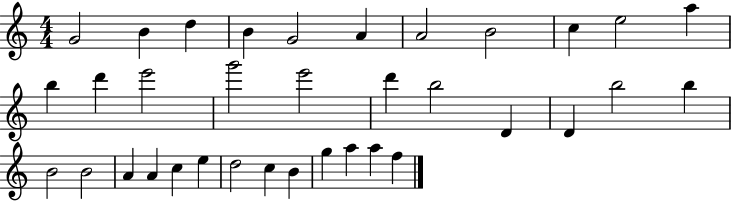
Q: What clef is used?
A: treble